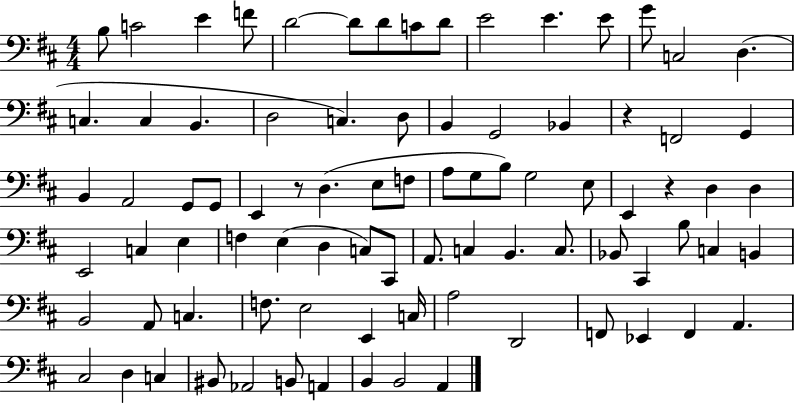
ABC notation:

X:1
T:
M:4/4
L:1/8
K:D clef=bass
B, =C4 E2 =F | D4- D D =C D | E4 E3 E | G =C,4 (D,3 |
=C,3 =C,2 B,,3 | D,4 =C,3) D, | B,,2 G,,4 _B,,2 | z2 =F,,4 G,,2 |
B,,2 A,,4 G,, G,, | E,,2 z (D,3 E, =F, | A, G, B,) G,4 E, | E,,2 z2 D,2 D,2 |
E,,4 =C,2 E,2 | =F,2 (E,2 D,2 =C,) ^C,, | A,,3/2 =C,2 B,,3 =C,3/2 | _B,, C,,2 =B, =C,2 =B,,2 |
B,,4 A,, =C,3 | =F,3/2 E,4 E,,2 =C,/2 | A,4 D,,4 | =F,, _E,,2 =F,,2 A,,3 |
C,4 D,2 =C,2 | ^B,, _A,,4 =B,, =A,,2 | B,,2 B,,4 A,,2 |]